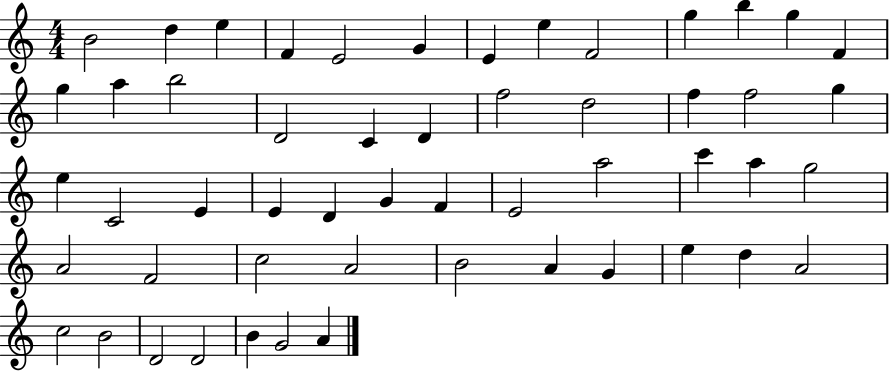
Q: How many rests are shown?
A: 0